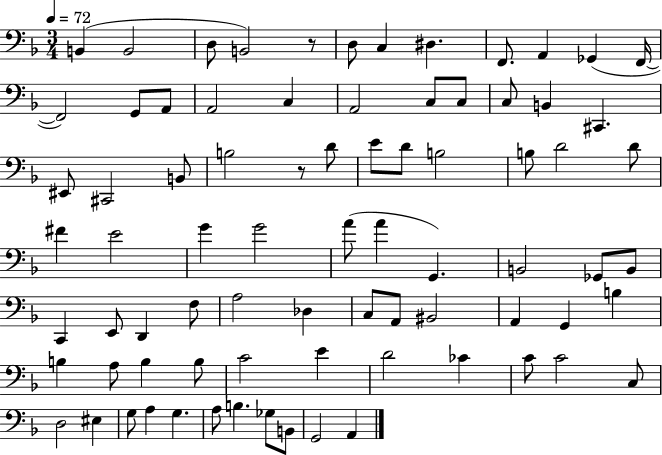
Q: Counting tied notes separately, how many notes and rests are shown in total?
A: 79